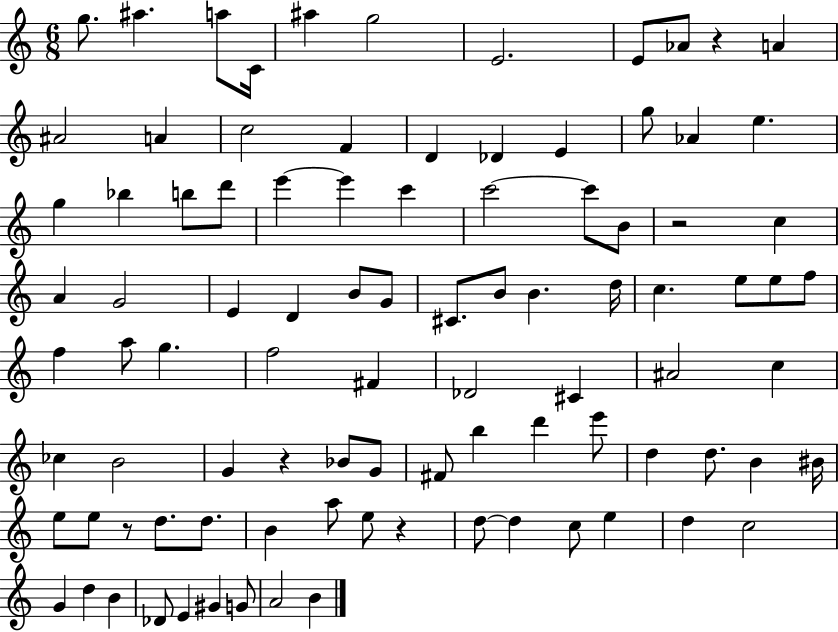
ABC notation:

X:1
T:
M:6/8
L:1/8
K:C
g3/2 ^a3 =a C/2 | ^a2 g4 | E6 | E _A z2 =A2 |
^A4 =A2 | c4 F2 | D2 _D2 E2 | g _A2 e3 |
g2 _b2 =b d' | e'2- e'2 c'2 | c'4- c' B | z4 c2 |
A2 G4 | E2 D2 B G | ^C3/2 B B3 d/2 | c3 e e f |
f2 a g3 | f4 ^F2 | _D4 ^C2 | ^A4 c2 |
_c2 B4 | G2 z2 _B G | ^F b2 d'2 e' | d2 d3/2 B2 ^B/2 |
e e z d3/2 d3/2 | B2 a e z2 | d- d2 c e2 | d2 c4 |
G2 d2 B2 | _D E2 ^G2 =G | A4 B2 |]